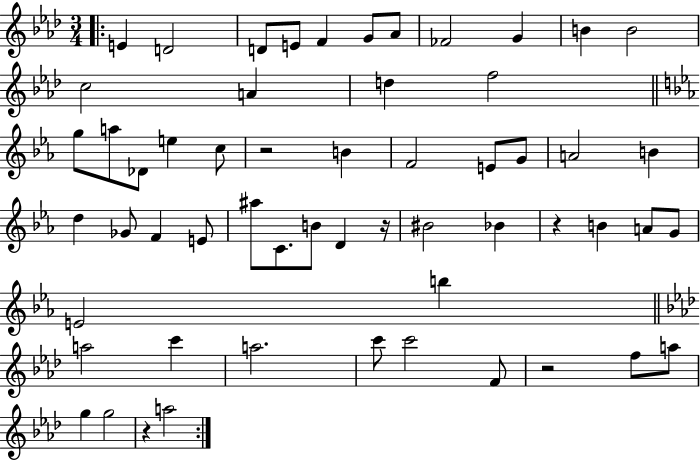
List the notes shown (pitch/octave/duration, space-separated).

E4/q D4/h D4/e E4/e F4/q G4/e Ab4/e Fb4/h G4/q B4/q B4/h C5/h A4/q D5/q F5/h G5/e A5/e Db4/e E5/q C5/e R/h B4/q F4/h E4/e G4/e A4/h B4/q D5/q Gb4/e F4/q E4/e A#5/e C4/e. B4/e D4/q R/s B#4/h Bb4/q R/q B4/q A4/e G4/e E4/h B5/q A5/h C6/q A5/h. C6/e C6/h F4/e R/h F5/e A5/e G5/q G5/h R/q A5/h